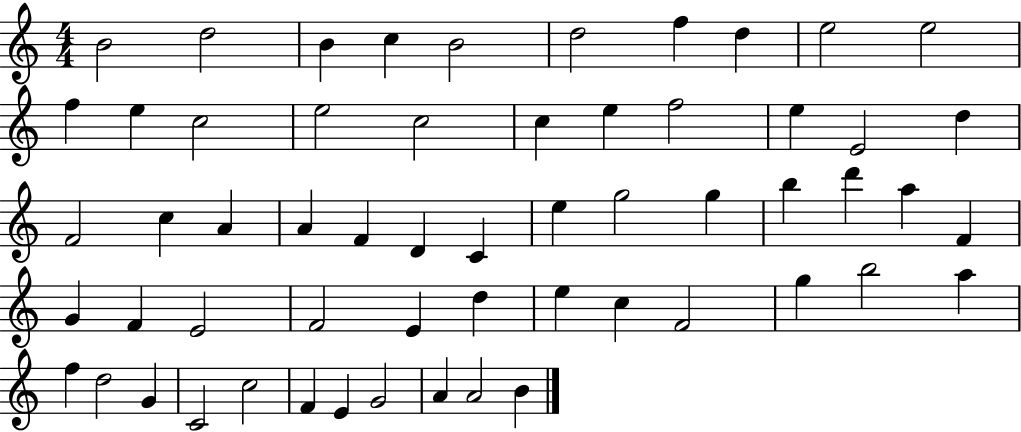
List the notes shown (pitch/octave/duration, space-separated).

B4/h D5/h B4/q C5/q B4/h D5/h F5/q D5/q E5/h E5/h F5/q E5/q C5/h E5/h C5/h C5/q E5/q F5/h E5/q E4/h D5/q F4/h C5/q A4/q A4/q F4/q D4/q C4/q E5/q G5/h G5/q B5/q D6/q A5/q F4/q G4/q F4/q E4/h F4/h E4/q D5/q E5/q C5/q F4/h G5/q B5/h A5/q F5/q D5/h G4/q C4/h C5/h F4/q E4/q G4/h A4/q A4/h B4/q